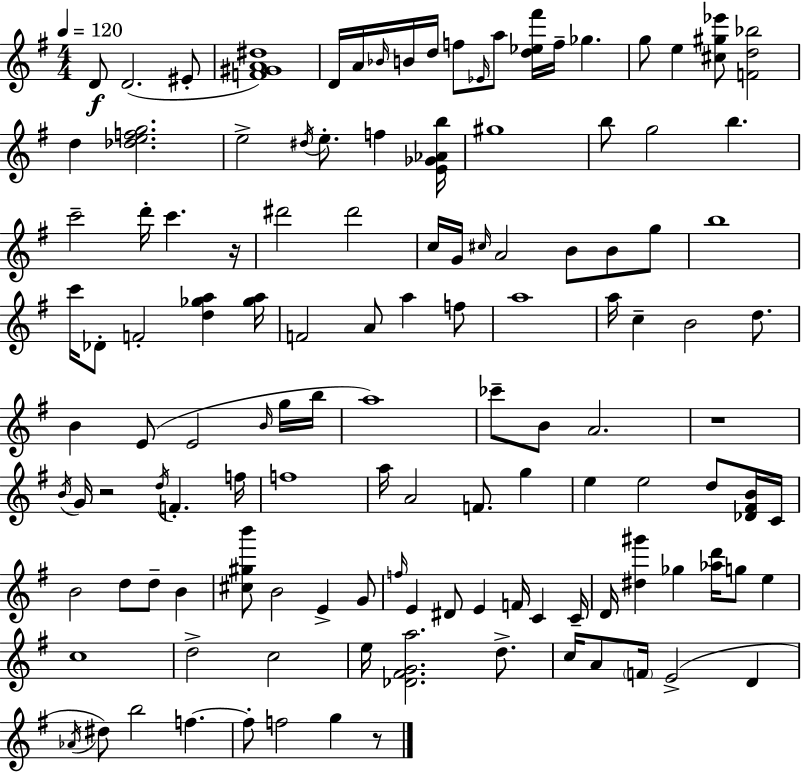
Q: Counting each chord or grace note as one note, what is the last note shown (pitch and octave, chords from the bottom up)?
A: G5